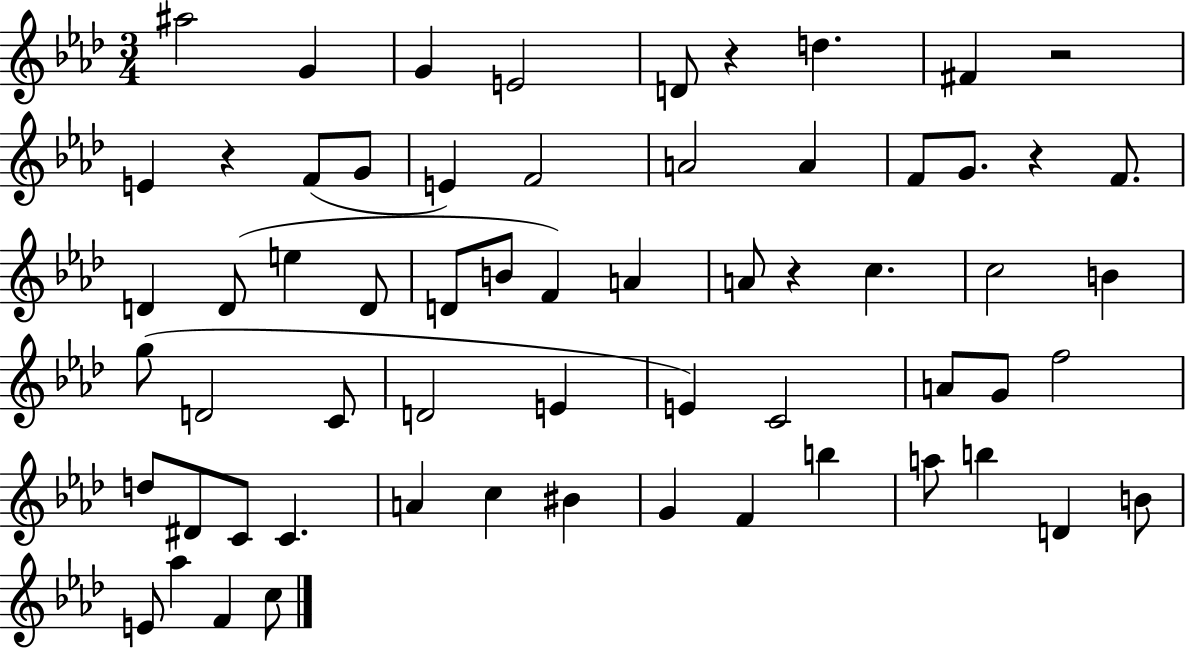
{
  \clef treble
  \numericTimeSignature
  \time 3/4
  \key aes \major
  ais''2 g'4 | g'4 e'2 | d'8 r4 d''4. | fis'4 r2 | \break e'4 r4 f'8( g'8 | e'4) f'2 | a'2 a'4 | f'8 g'8. r4 f'8. | \break d'4 d'8( e''4 d'8 | d'8 b'8 f'4) a'4 | a'8 r4 c''4. | c''2 b'4 | \break g''8( d'2 c'8 | d'2 e'4 | e'4) c'2 | a'8 g'8 f''2 | \break d''8 dis'8 c'8 c'4. | a'4 c''4 bis'4 | g'4 f'4 b''4 | a''8 b''4 d'4 b'8 | \break e'8 aes''4 f'4 c''8 | \bar "|."
}